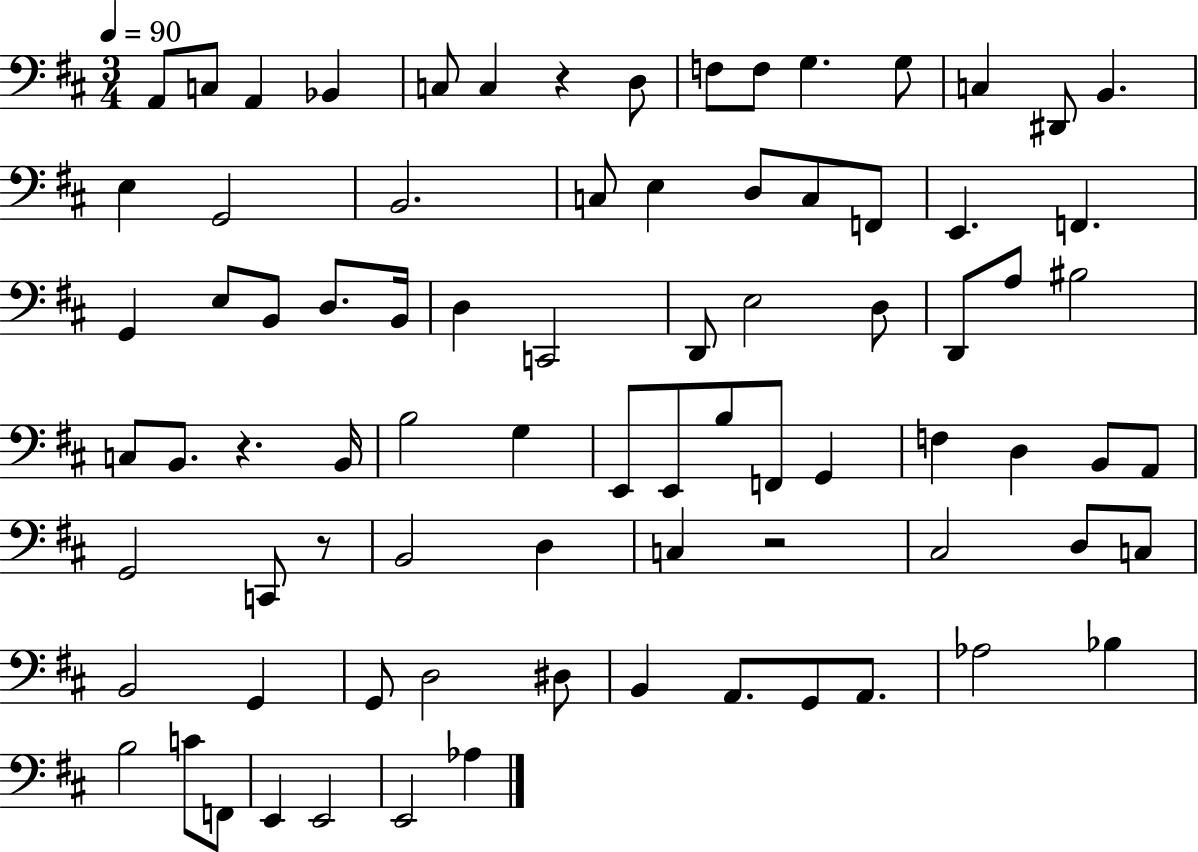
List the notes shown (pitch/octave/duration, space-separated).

A2/e C3/e A2/q Bb2/q C3/e C3/q R/q D3/e F3/e F3/e G3/q. G3/e C3/q D#2/e B2/q. E3/q G2/h B2/h. C3/e E3/q D3/e C3/e F2/e E2/q. F2/q. G2/q E3/e B2/e D3/e. B2/s D3/q C2/h D2/e E3/h D3/e D2/e A3/e B#3/h C3/e B2/e. R/q. B2/s B3/h G3/q E2/e E2/e B3/e F2/e G2/q F3/q D3/q B2/e A2/e G2/h C2/e R/e B2/h D3/q C3/q R/h C#3/h D3/e C3/e B2/h G2/q G2/e D3/h D#3/e B2/q A2/e. G2/e A2/e. Ab3/h Bb3/q B3/h C4/e F2/e E2/q E2/h E2/h Ab3/q